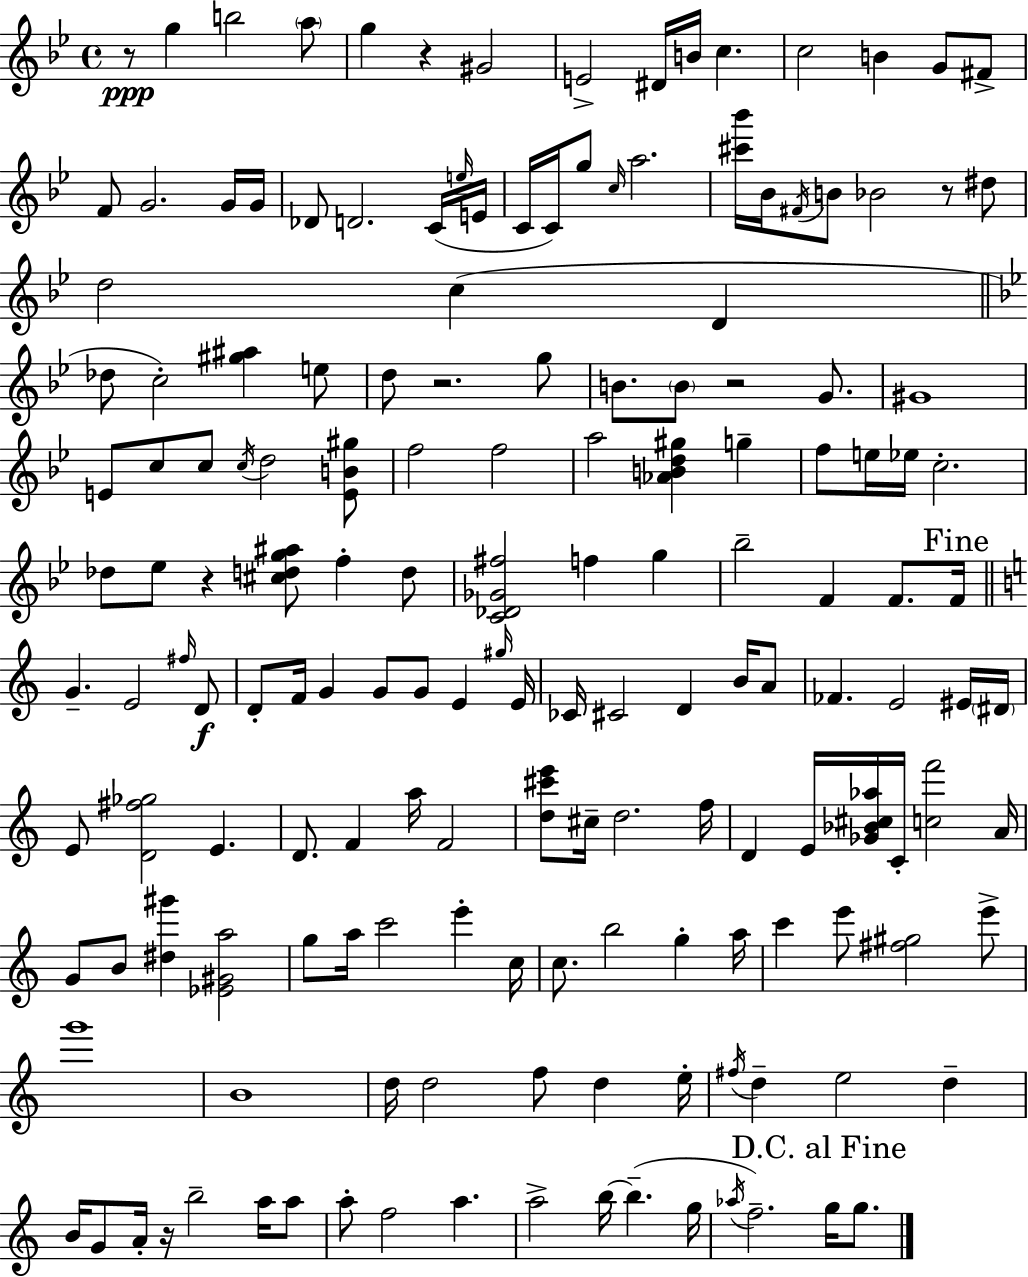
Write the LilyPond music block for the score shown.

{
  \clef treble
  \time 4/4
  \defaultTimeSignature
  \key g \minor
  r8\ppp g''4 b''2 \parenthesize a''8 | g''4 r4 gis'2 | e'2-> dis'16 b'16 c''4. | c''2 b'4 g'8 fis'8-> | \break f'8 g'2. g'16 g'16 | des'8 d'2. c'16( \grace { e''16 } e'16 | c'16 c'16) g''8 \grace { c''16 } a''2. | <cis''' bes'''>16 bes'16 \acciaccatura { fis'16 } b'8 bes'2 r8 dis''8 | \break d''2 c''4( d'4 | \bar "||" \break \key g \minor des''8 c''2-.) <gis'' ais''>4 e''8 | d''8 r2. g''8 | b'8. \parenthesize b'8 r2 g'8. | gis'1 | \break e'8 c''8 c''8 \acciaccatura { c''16 } d''2 <e' b' gis''>8 | f''2 f''2 | a''2 <aes' b' d'' gis''>4 g''4-- | f''8 e''16 ees''16 c''2.-. | \break des''8 ees''8 r4 <cis'' d'' g'' ais''>8 f''4-. d''8 | <c' des' ges' fis''>2 f''4 g''4 | bes''2-- f'4 f'8. f'16 | \once \override Score.RehearsalMark.break-visibility = #begin-of-line-invisible \once \override Score.RehearsalMark.self-alignment-X = #RIGHT \mark "Fine" \bar "||" \break \key c \major g'4.-- e'2 \grace { fis''16 }\f d'8 | d'8-. f'16 g'4 g'8 g'8 e'4 \grace { gis''16 } e'16 | ces'16 cis'2 d'4 b'16 a'8 | fes'4. e'2 eis'16 \parenthesize dis'16 | \break e'8 <d' fis'' ges''>2 e'4. | d'8. f'4 a''16 f'2 | <d'' cis''' e'''>8 cis''16-- d''2. f''16 | d'4 e'16 <ges' bes' cis'' aes''>16 c'16-. <c'' f'''>2 a'16 | \break g'8 b'8 <dis'' gis'''>4 <ees' gis' a''>2 | g''8 a''16 c'''2 e'''4-. c''16 | c''8. b''2 g''4-. a''16 | c'''4 e'''8 <fis'' gis''>2 e'''8-> | \break g'''1 | b'1 | d''16 d''2 f''8 d''4 e''16-. | \acciaccatura { fis''16 } d''4-- e''2 d''4-- | \break b'16 g'8 a'16-. r16 b''2-- a''16 a''8 | a''8-. f''2 a''4. | a''2-> b''16~ b''4.--( g''16 | \acciaccatura { aes''16 } f''2.--) g''16 g''8. | \break \once \override Score.RehearsalMark.break-visibility = #begin-of-line-invisible \once \override Score.RehearsalMark.self-alignment-X = #RIGHT \mark "D.C. al Fine" \bar "|."
}